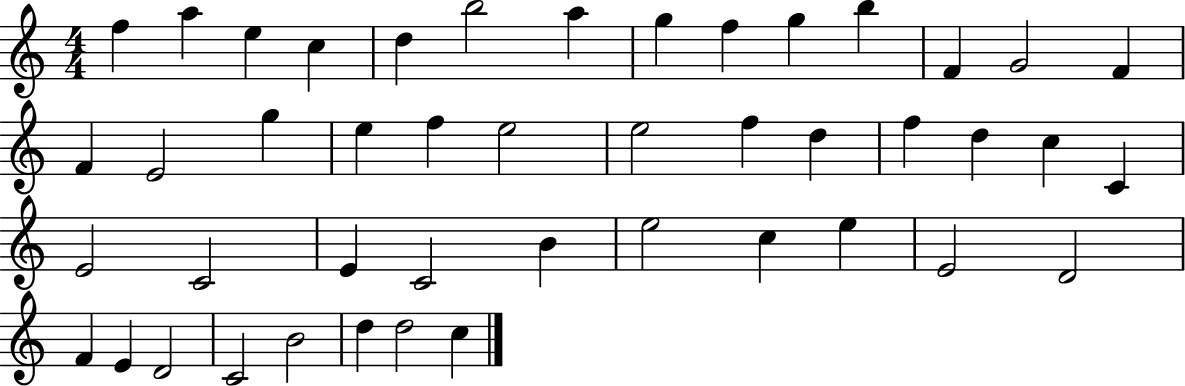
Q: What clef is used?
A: treble